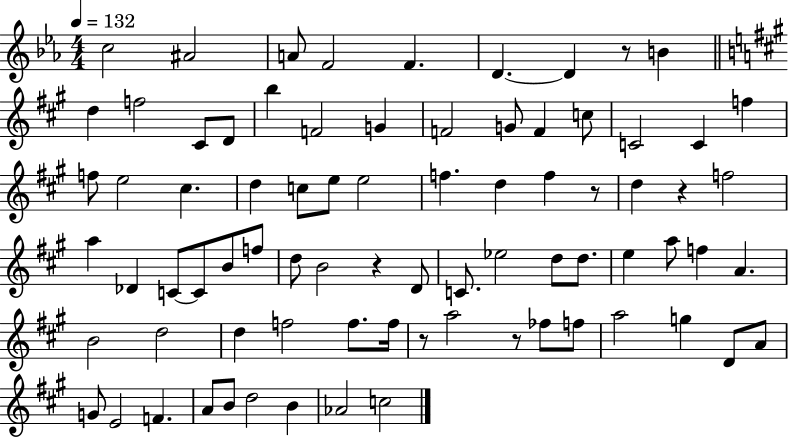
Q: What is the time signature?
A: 4/4